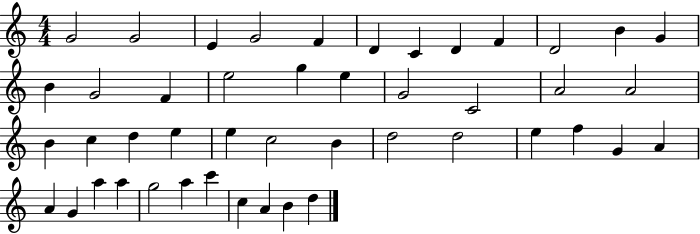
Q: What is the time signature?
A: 4/4